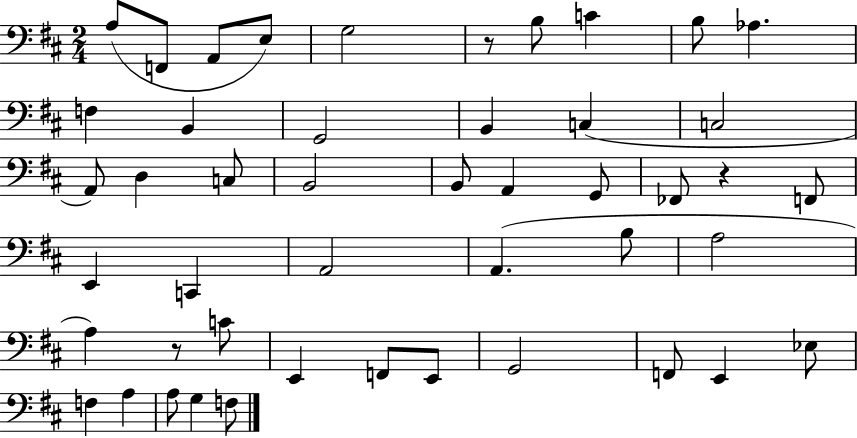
{
  \clef bass
  \numericTimeSignature
  \time 2/4
  \key d \major
  a8( f,8 a,8 e8) | g2 | r8 b8 c'4 | b8 aes4. | \break f4 b,4 | g,2 | b,4 c4( | c2 | \break a,8) d4 c8 | b,2 | b,8 a,4 g,8 | fes,8 r4 f,8 | \break e,4 c,4 | a,2 | a,4.( b8 | a2 | \break a4) r8 c'8 | e,4 f,8 e,8 | g,2 | f,8 e,4 ees8 | \break f4 a4 | a8 g4 f8 | \bar "|."
}